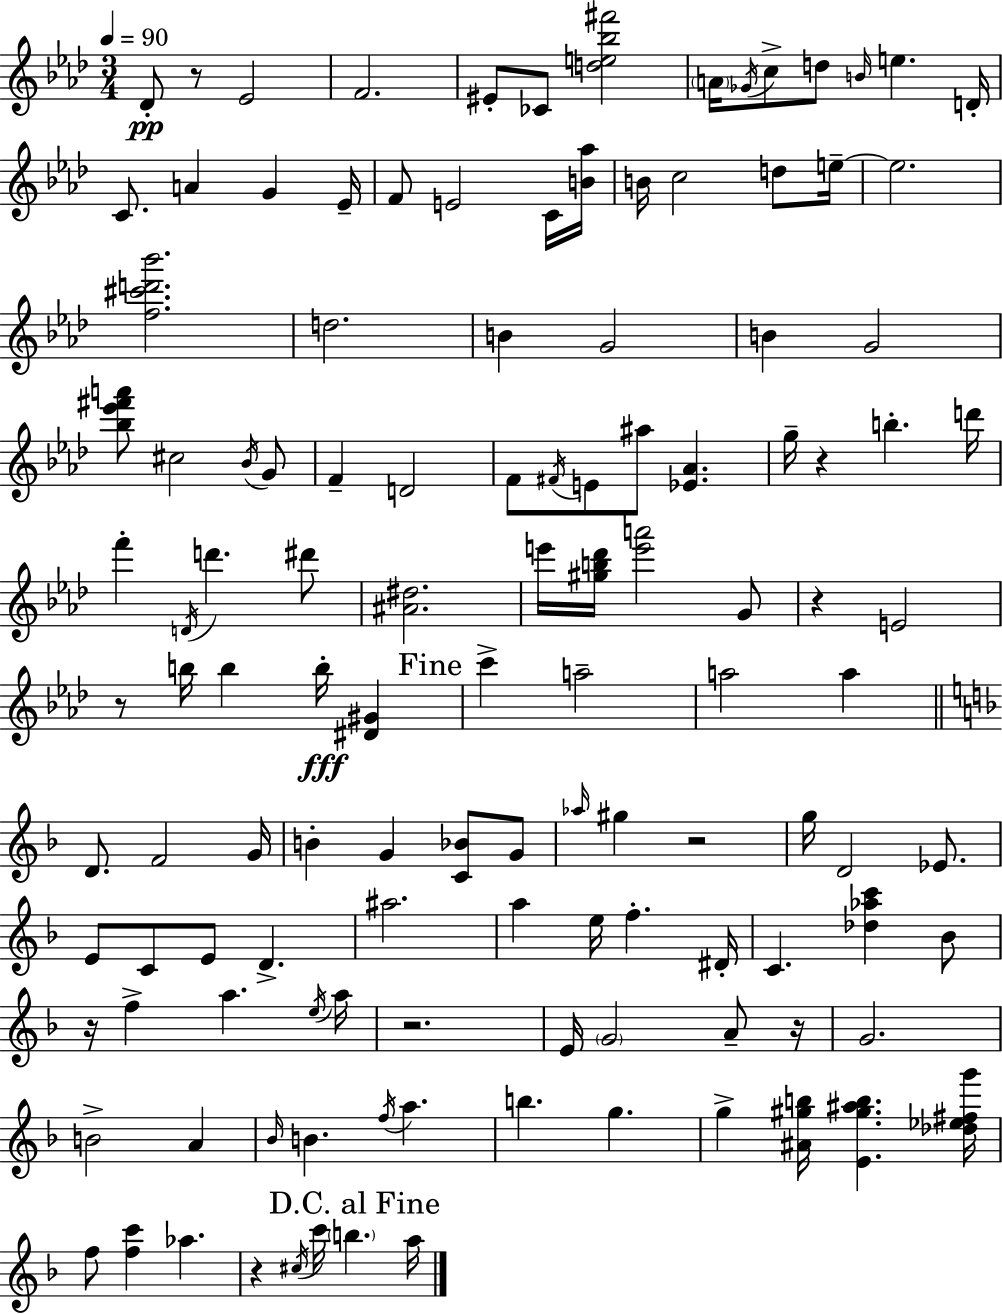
{
  \clef treble
  \numericTimeSignature
  \time 3/4
  \key f \minor
  \tempo 4 = 90
  des'8-.\pp r8 ees'2 | f'2. | eis'8-. ces'8 <d'' e'' bes'' fis'''>2 | \parenthesize a'16 \acciaccatura { ges'16 } c''8-> d''8 \grace { b'16 } e''4. d'16-. | \break c'8. a'4 g'4 ees'16-- | f'8 e'2 c'16 <b' aes''>16 | b'16 c''2 d''8 e''16--~ | e''2. | \break <f'' cis''' d''' bes'''>2. | d''2. | b'4 g'2 | b'4 g'2 | \break <bes'' ees''' fis''' a'''>8 cis''2 \acciaccatura { bes'16 } g'8 | f'4-- d'2 | f'8 \acciaccatura { fis'16 } e'8 ais''8 <ees' aes'>4. | g''16-- r4 b''4.-. d'''16 | \break f'''4-. \acciaccatura { d'16 } d'''4. dis'''8 | <ais' dis''>2. | e'''16 <gis'' b'' des'''>16 <e''' a'''>2 g'8 | r4 e'2 | \break r8 b''16 b''4 b''16-.\fff <dis' gis'>4 | \once \override Score.RehearsalMark.break-visibility = #begin-of-line-invisible \once \override Score.RehearsalMark.self-alignment-X = #RIGHT \mark "Fine" c'''4-> a''2-- | a''2 a''4 | \bar "||" \break \key d \minor d'8. f'2 g'16 | b'4-. g'4 <c' bes'>8 g'8 | \grace { aes''16 } gis''4 r2 | g''16 d'2 ees'8. | \break e'8 c'8 e'8 d'4.-> | ais''2. | a''4 e''16 f''4.-. dis'16-. | c'4. <des'' aes'' c'''>4 bes'8 | \break r16 f''4-> a''4. \acciaccatura { e''16 } a''16 | r2. | e'16 \parenthesize g'2 a'8-- r16 | g'2. | \break b'2-> a'4 | \grace { bes'16 } b'4. \acciaccatura { f''16 } a''4. | b''4. g''4. | g''4-> <ais' gis'' b''>16 <e' gis'' ais'' b''>4. <des'' ees'' fis'' g'''>16 | \break f''8 <f'' c'''>4 aes''4. | r4 \acciaccatura { cis''16 } c'''16 \parenthesize b''4. a''16 | \once \override Score.RehearsalMark.break-visibility = #begin-of-line-invisible \once \override Score.RehearsalMark.self-alignment-X = #RIGHT \mark "D.C. al Fine" \bar "|."
}